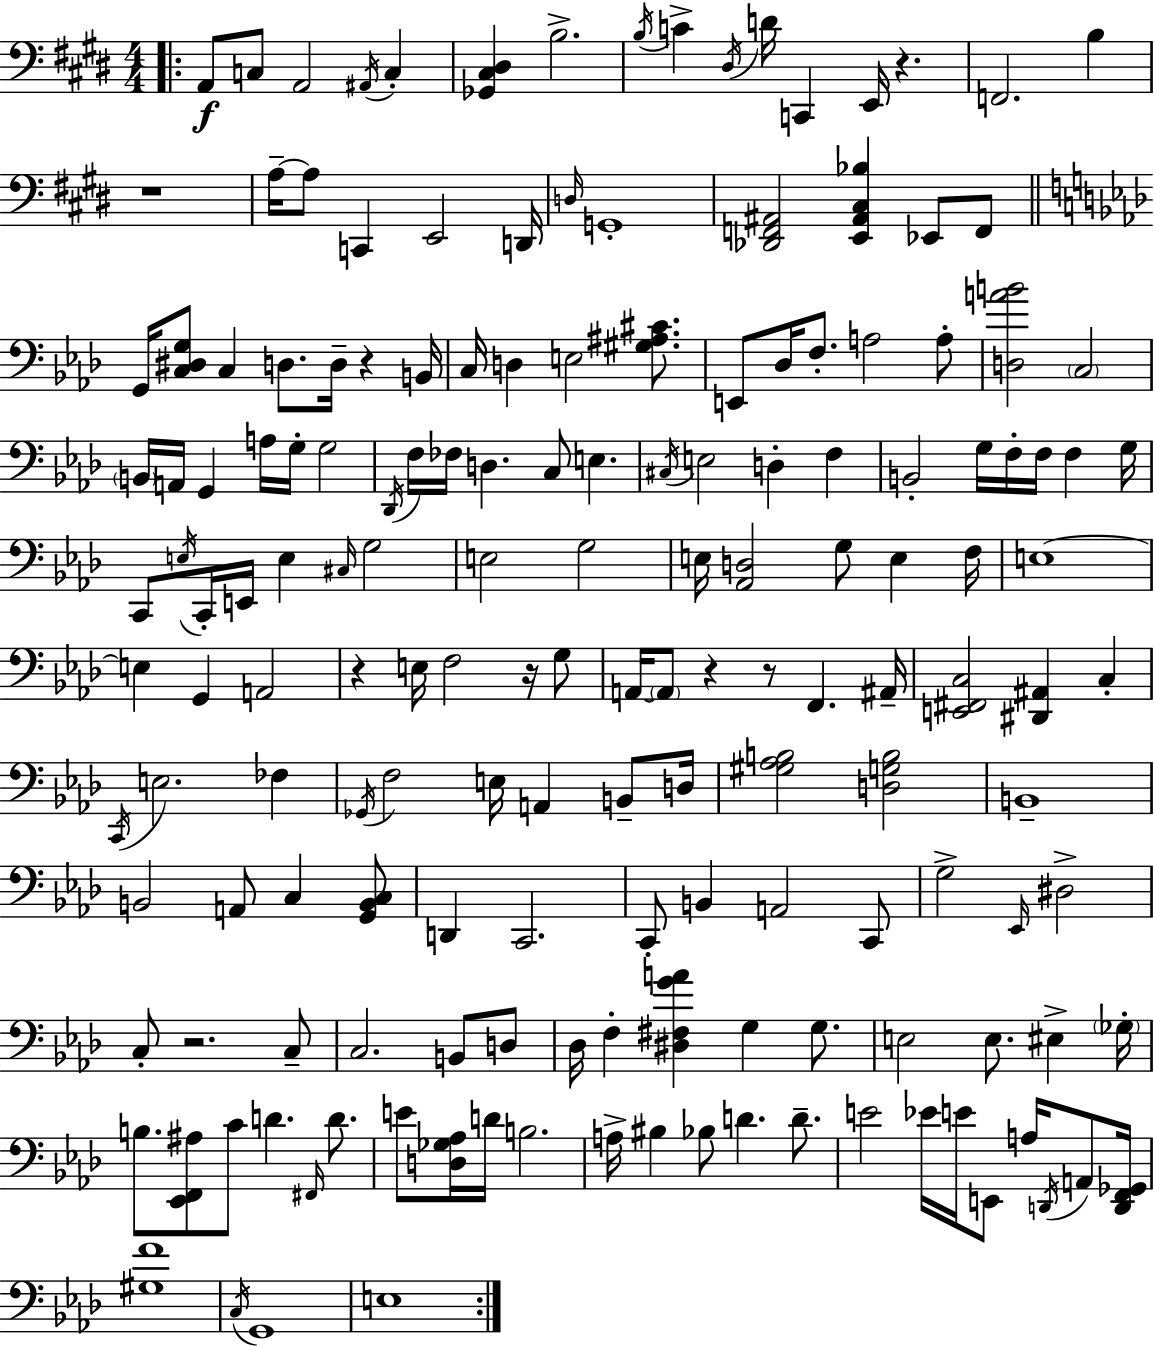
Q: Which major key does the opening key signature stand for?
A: E major